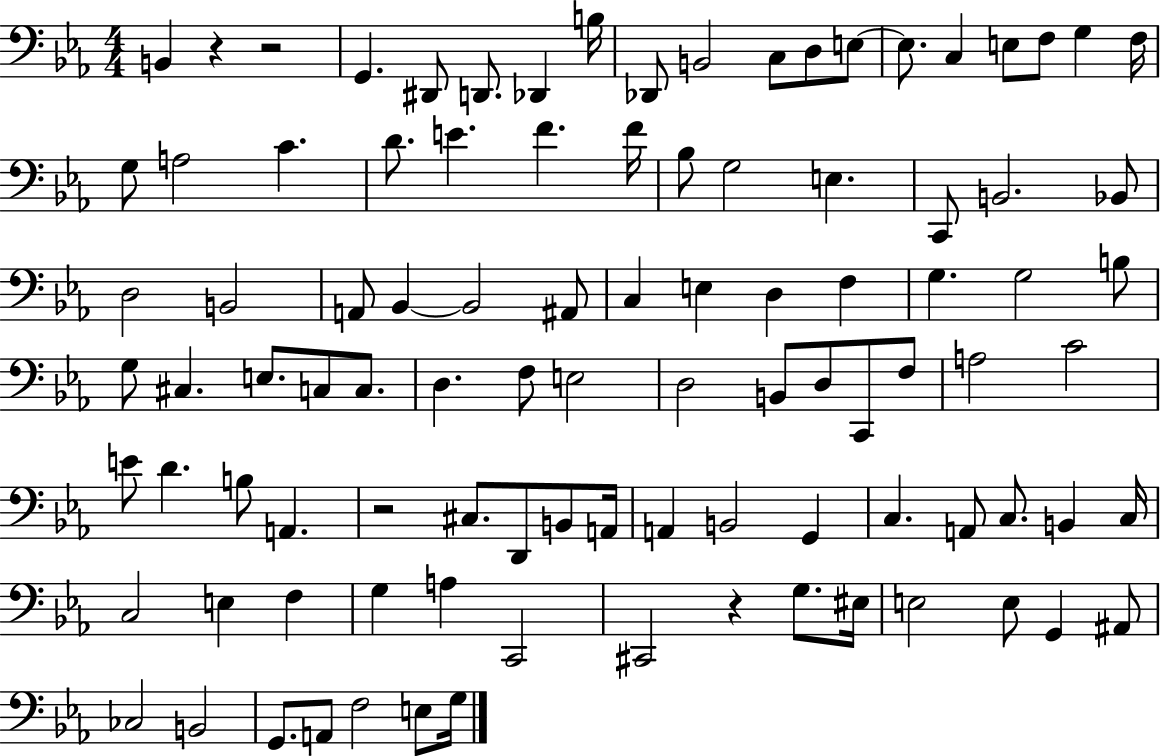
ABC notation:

X:1
T:
M:4/4
L:1/8
K:Eb clef=bass
=B,,2 z2 z4 | G,,3 ^D,, =D,,3/2 _D,,2 =B,/2 | _D,, =B,,4 C, =D, =E,- | =E,3/2 C,2 =E, F, G,2 F,/2 |
G, =A,4 C3 | D3/2 =E3 F3 F/2 | B, G,4 =E,3 | C,, =B,,6 _B,, |
D,4 =B,,4 | =A,, B,,2- B,,4 ^A,, | C,2 =E,2 D,2 F,2 | G,3 G,4 =B, |
G, ^C,3 =E,3/2 =C, =C,3/2 | D,3 F, =E,4 | D,4 =B,, D, C,, F, | =A,4 C4 |
=E D3 =B, =A,,3 | z4 ^C,3/2 D,, =B,, =A,,/2 | =A,,2 =B,,4 G,,2 | C,3 =A,, C,3/2 =B,,2 C,/2 |
C,4 =E,2 F,2 | G,2 =A,2 C,,4 | ^C,,4 z2 G,3/2 ^E,/2 | =E,4 =E, G,,2 ^A,, |
_C,4 =B,,4 | G,,3/2 =A,, F,4 =E, G,/2 |]